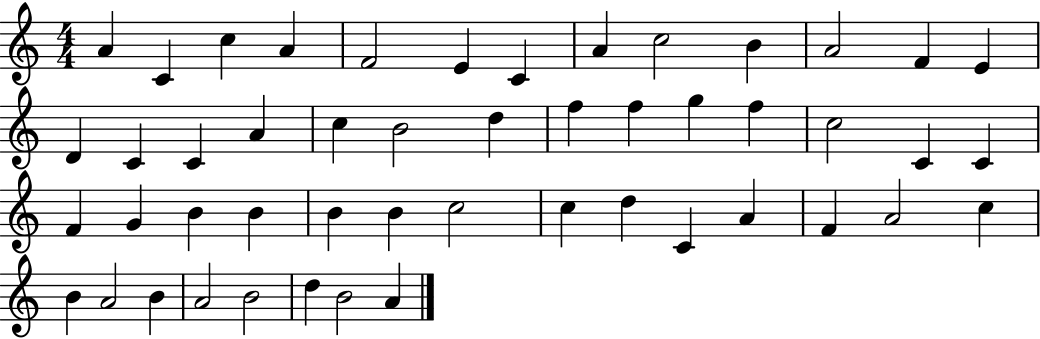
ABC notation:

X:1
T:
M:4/4
L:1/8
K:C
A2 C2 c2 A2 | F4 E2 C2 | A2 c4 B2 | A4 F2 E2 |
D2 C2 C2 A2 | c2 B4 d2 | f2 f2 g2 f2 | c4 C2 C2 |
F2 G2 B2 B2 | B2 B2 c4 | c2 d2 C2 A2 | F2 A4 c2 |
B2 A4 B2 | A4 B4 | d2 B4 A2 |]